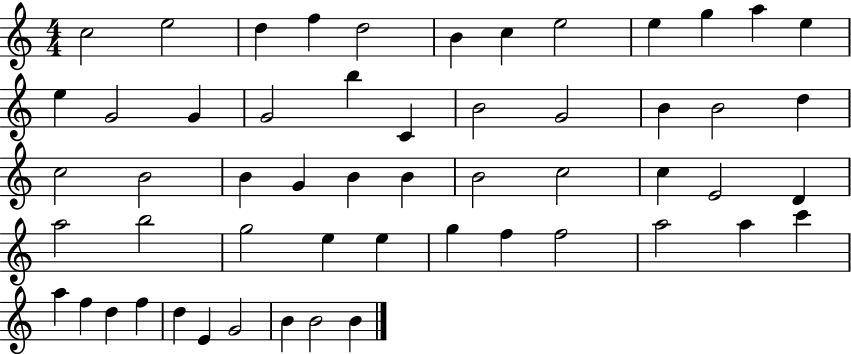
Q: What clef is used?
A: treble